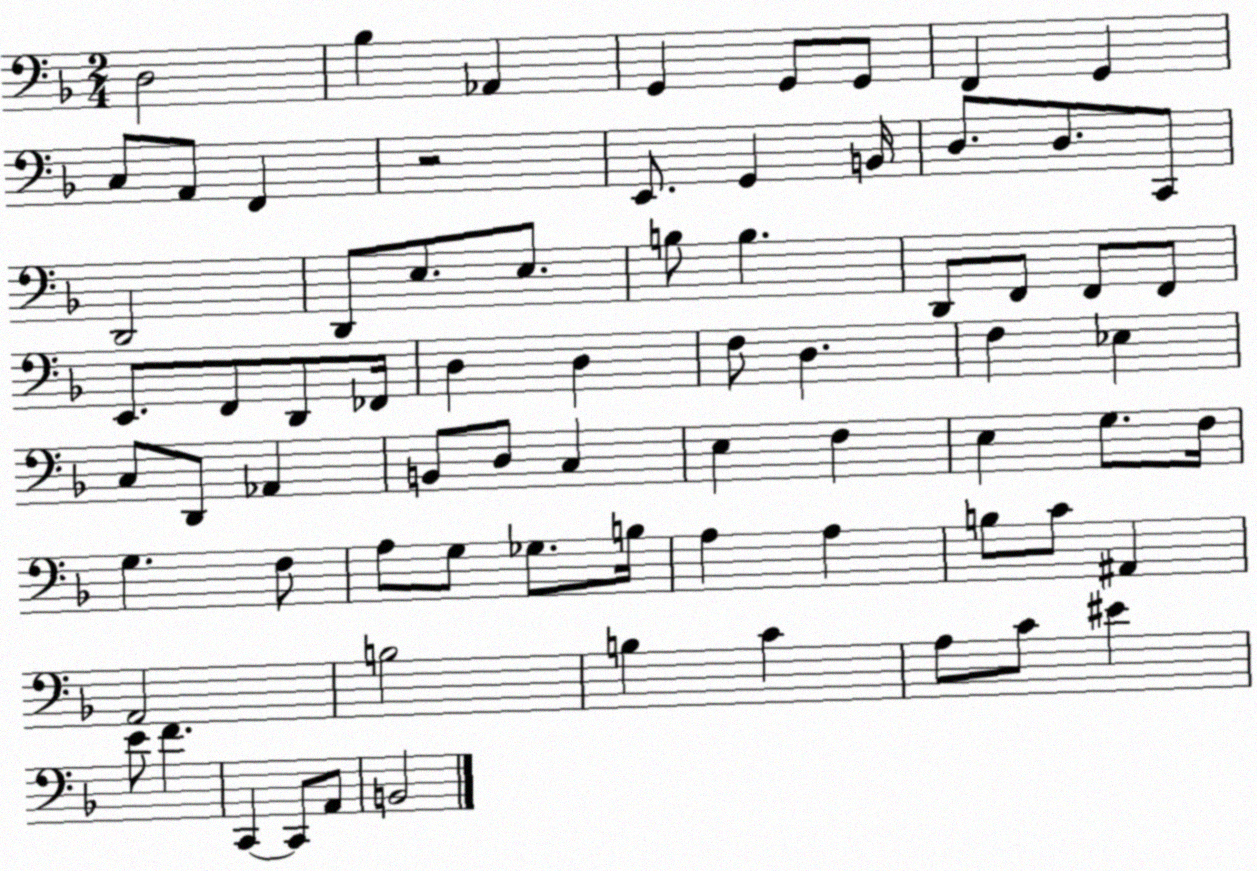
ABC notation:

X:1
T:
M:2/4
L:1/8
K:F clef=bass
D,4 | B,2 _A,,2 | G,,2 G,, G,, | F,,2 G,,2 |
C, A,, F,,2 | z4 | E,,3/2 G,,2 =B,,/2 | D,3/2 D,3/2 C,, |
D,,4 | D,, E,3/2 E,3/2 | =B, =B,3 | D,, F,, F,, F,, |
E,,3/2 F,, D,, _F,,/2 | D,2 D,2 | F, D,3 | F,2 _E,2 |
C, D,, _A,,2 | =B,, D, C,2 | E,2 F,2 | E,2 G,3/2 F,/2 |
G,3 F, | A, G, _G,3/2 =B,/2 | A,2 A,2 | =B, C ^A,,2 |
A,,4 | =B,4 | =B,2 C2 | A, C ^E2 |
E F3 | C,,2- C,, A,, | =B,,4 |]